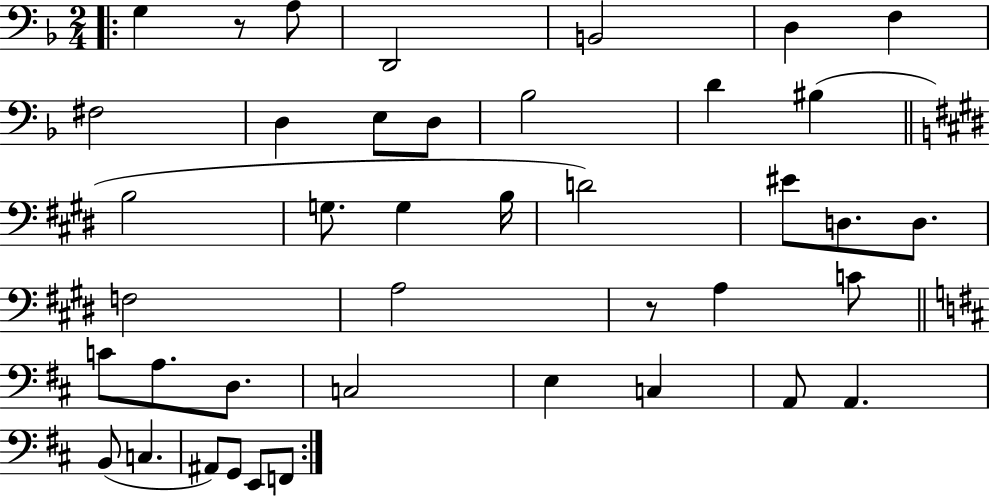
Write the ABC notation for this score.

X:1
T:
M:2/4
L:1/8
K:F clef=bass
|: G,2 z A, | D,,4 | =B,,4 | D,2 F,2 |
^F,4 | D,2 E, D, | B,4 | D2 (^B,2 ||
K:E clef=bass
B,4 | =G,3/2 =G,2 B,/2 | =D4) | ^E =D,3/2 =D,3/2 |
=F,4 | A,4 | z A,2 =C ||
K:D clef=bass
=C A,3/2 D,3/2 | =C,4 | E,2 =C,2 | A,, A,,3 |
(B,, =C,3 | ^A,,) G,, E,, =F,, :|